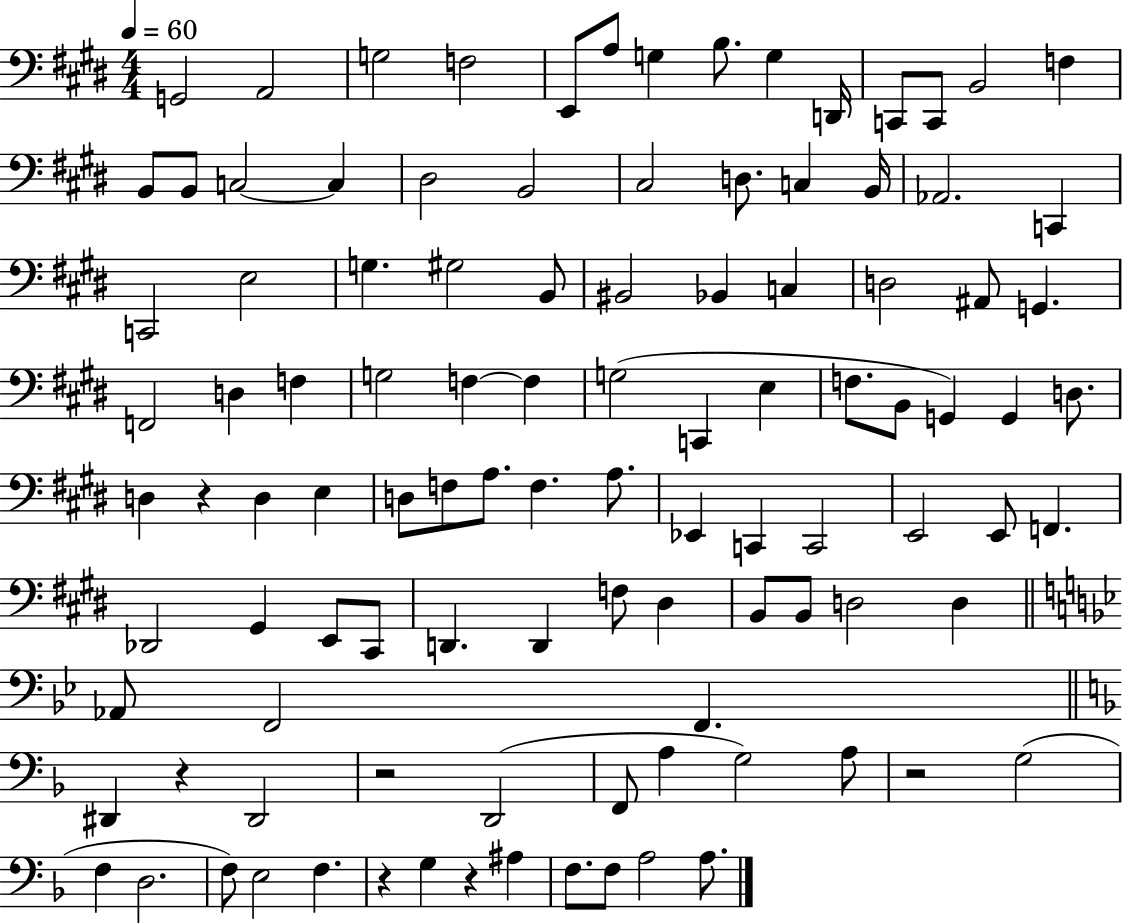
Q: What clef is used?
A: bass